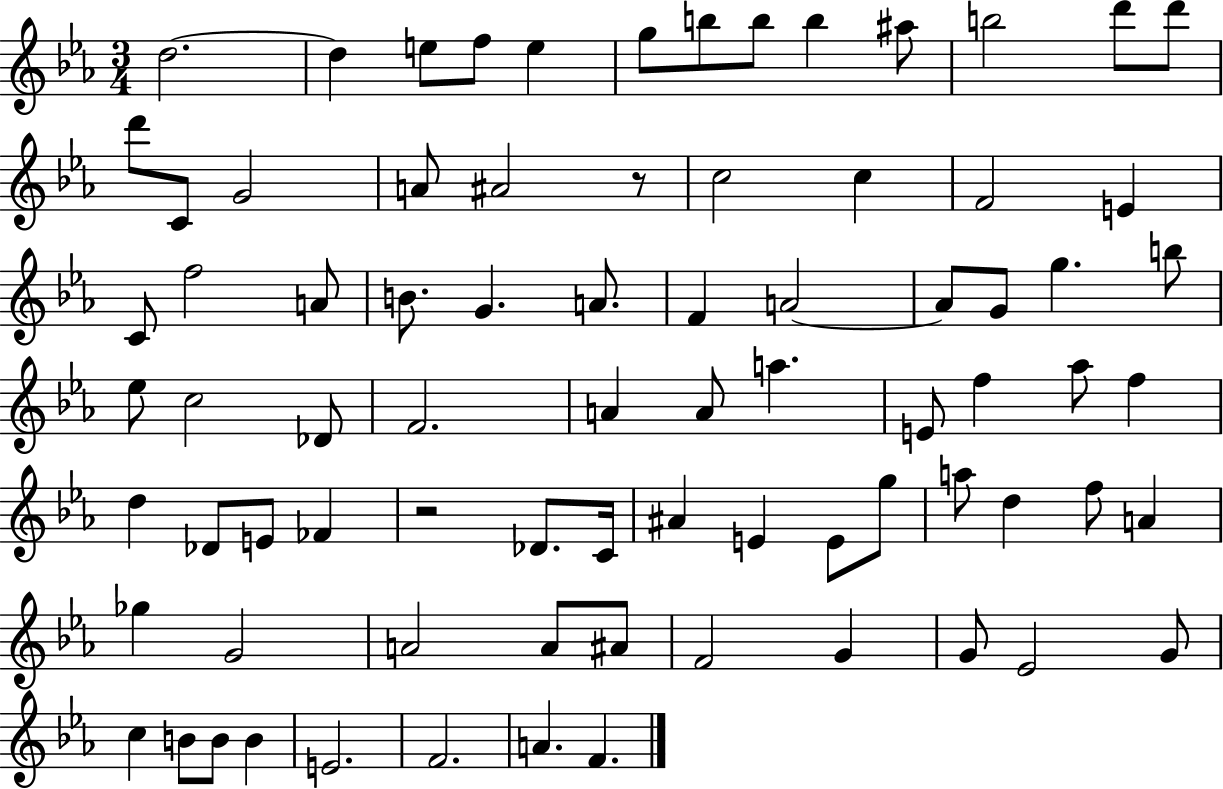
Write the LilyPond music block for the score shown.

{
  \clef treble
  \numericTimeSignature
  \time 3/4
  \key ees \major
  d''2.~ | d''4 e''8 f''8 e''4 | g''8 b''8 b''8 b''4 ais''8 | b''2 d'''8 d'''8 | \break d'''8 c'8 g'2 | a'8 ais'2 r8 | c''2 c''4 | f'2 e'4 | \break c'8 f''2 a'8 | b'8. g'4. a'8. | f'4 a'2~ | a'8 g'8 g''4. b''8 | \break ees''8 c''2 des'8 | f'2. | a'4 a'8 a''4. | e'8 f''4 aes''8 f''4 | \break d''4 des'8 e'8 fes'4 | r2 des'8. c'16 | ais'4 e'4 e'8 g''8 | a''8 d''4 f''8 a'4 | \break ges''4 g'2 | a'2 a'8 ais'8 | f'2 g'4 | g'8 ees'2 g'8 | \break c''4 b'8 b'8 b'4 | e'2. | f'2. | a'4. f'4. | \break \bar "|."
}